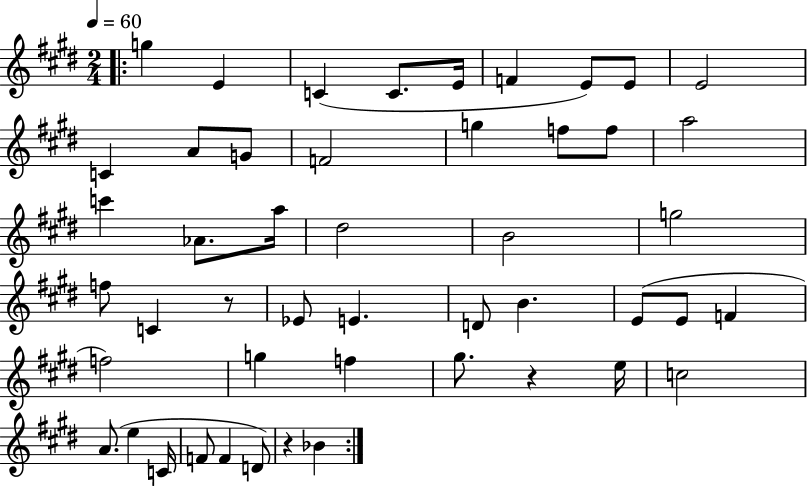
G5/q E4/q C4/q C4/e. E4/s F4/q E4/e E4/e E4/h C4/q A4/e G4/e F4/h G5/q F5/e F5/e A5/h C6/q Ab4/e. A5/s D#5/h B4/h G5/h F5/e C4/q R/e Eb4/e E4/q. D4/e B4/q. E4/e E4/e F4/q F5/h G5/q F5/q G#5/e. R/q E5/s C5/h A4/e. E5/q C4/s F4/e F4/q D4/e R/q Bb4/q